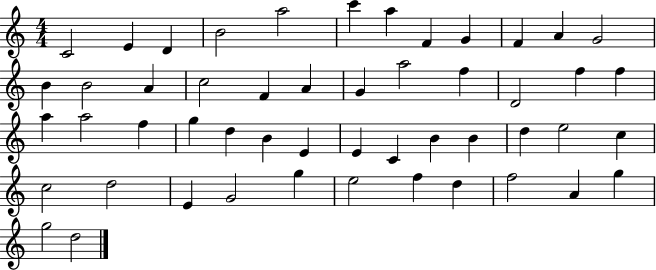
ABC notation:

X:1
T:
M:4/4
L:1/8
K:C
C4 E2 D2 | B4 a4 | c'2 a2 F2 G2 | F2 A2 G4 |
B2 B4 A2 | c4 F2 A2 | G2 a4 f2 | D4 f2 f2 |
a2 a4 f2 | g2 d2 B2 E2 | E2 C2 B2 B2 | d2 e4 c2 |
c4 d4 | E2 G4 g2 | e4 f2 d2 | f4 A2 g2 |
g4 d4 |]